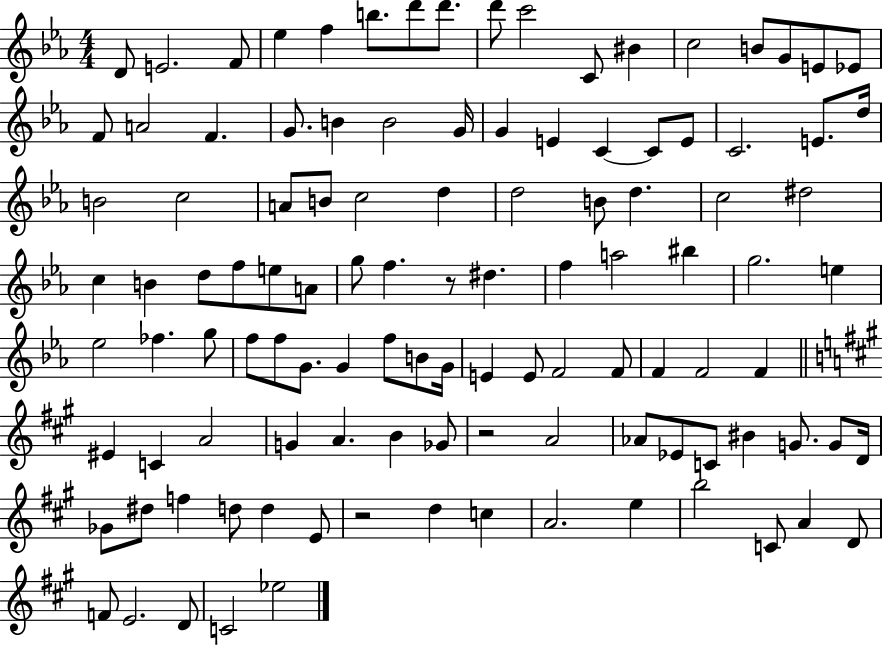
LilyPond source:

{
  \clef treble
  \numericTimeSignature
  \time 4/4
  \key ees \major
  d'8 e'2. f'8 | ees''4 f''4 b''8. d'''8 d'''8. | d'''8 c'''2 c'8 bis'4 | c''2 b'8 g'8 e'8 ees'8 | \break f'8 a'2 f'4. | g'8. b'4 b'2 g'16 | g'4 e'4 c'4~ c'8 e'8 | c'2. e'8. d''16 | \break b'2 c''2 | a'8 b'8 c''2 d''4 | d''2 b'8 d''4. | c''2 dis''2 | \break c''4 b'4 d''8 f''8 e''8 a'8 | g''8 f''4. r8 dis''4. | f''4 a''2 bis''4 | g''2. e''4 | \break ees''2 fes''4. g''8 | f''8 f''8 g'8. g'4 f''8 b'8 g'16 | e'4 e'8 f'2 f'8 | f'4 f'2 f'4 | \break \bar "||" \break \key a \major eis'4 c'4 a'2 | g'4 a'4. b'4 ges'8 | r2 a'2 | aes'8 ees'8 c'8 bis'4 g'8. g'8 d'16 | \break ges'8 dis''8 f''4 d''8 d''4 e'8 | r2 d''4 c''4 | a'2. e''4 | b''2 c'8 a'4 d'8 | \break f'8 e'2. d'8 | c'2 ees''2 | \bar "|."
}